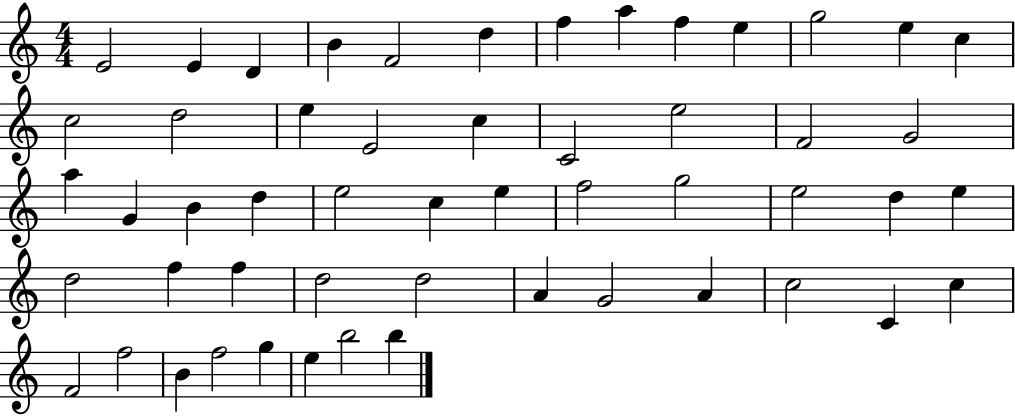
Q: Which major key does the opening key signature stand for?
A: C major